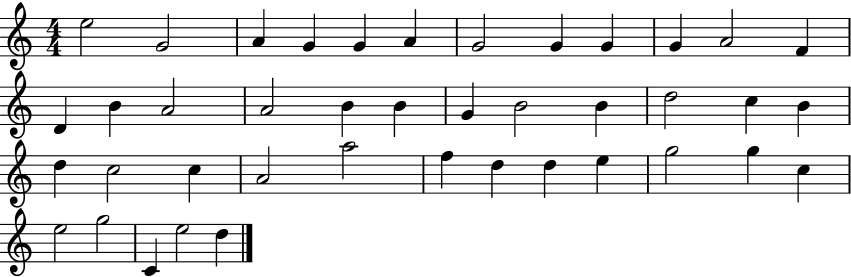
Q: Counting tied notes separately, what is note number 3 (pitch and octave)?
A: A4